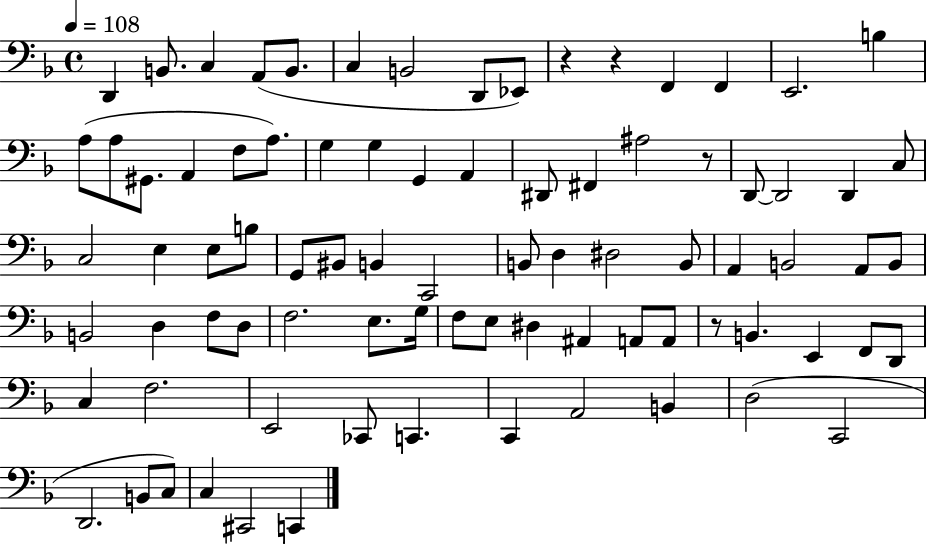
D2/q B2/e. C3/q A2/e B2/e. C3/q B2/h D2/e Eb2/e R/q R/q F2/q F2/q E2/h. B3/q A3/e A3/e G#2/e. A2/q F3/e A3/e. G3/q G3/q G2/q A2/q D#2/e F#2/q A#3/h R/e D2/e D2/h D2/q C3/e C3/h E3/q E3/e B3/e G2/e B#2/e B2/q C2/h B2/e D3/q D#3/h B2/e A2/q B2/h A2/e B2/e B2/h D3/q F3/e D3/e F3/h. E3/e. G3/s F3/e E3/e D#3/q A#2/q A2/e A2/e R/e B2/q. E2/q F2/e D2/e C3/q F3/h. E2/h Cb2/e C2/q. C2/q A2/h B2/q D3/h C2/h D2/h. B2/e C3/e C3/q C#2/h C2/q